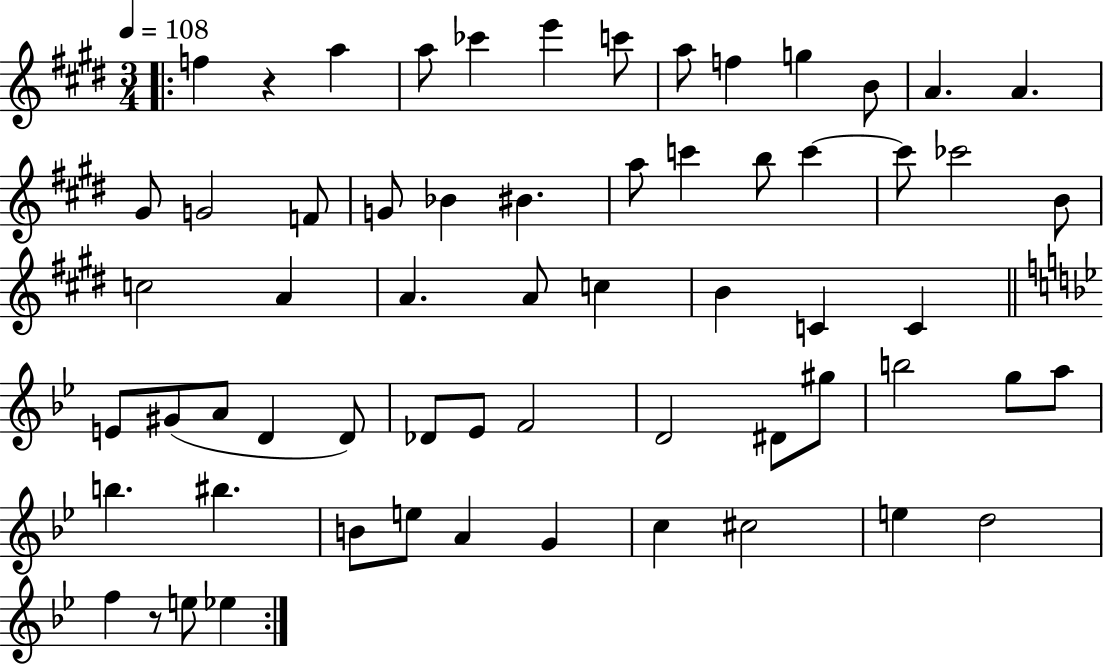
F5/q R/q A5/q A5/e Cb6/q E6/q C6/e A5/e F5/q G5/q B4/e A4/q. A4/q. G#4/e G4/h F4/e G4/e Bb4/q B#4/q. A5/e C6/q B5/e C6/q C6/e Cb6/h B4/e C5/h A4/q A4/q. A4/e C5/q B4/q C4/q C4/q E4/e G#4/e A4/e D4/q D4/e Db4/e Eb4/e F4/h D4/h D#4/e G#5/e B5/h G5/e A5/e B5/q. B#5/q. B4/e E5/e A4/q G4/q C5/q C#5/h E5/q D5/h F5/q R/e E5/e Eb5/q